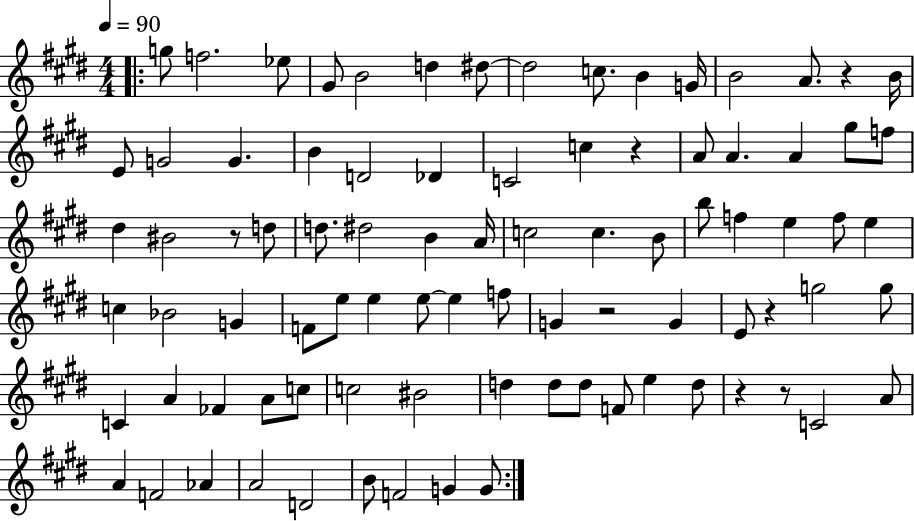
X:1
T:
M:4/4
L:1/8
Q:1/4=90
K:E
|: =g =f6 _e | G B4 =d2 ^d- | d4 =c3/2 B2 =G/2 | B4 A3/2 z2 B/2 |
E =G4 =G3 | B2 =D4 _D2 | =C4 =c2 z2 | A A3 A2 g =f |
d2 ^B4 z =d | =d3/2 ^d4 B2 A/2 | =c4 =c3 B | b =f2 e2 =f e2 |
=c2 _B4 =G2 | =F e e2 e- e2 =f | =G2 z4 =G2 | E z2 =g4 =g |
=C2 A2 _F2 A =c | =c4 ^B4 | =d2 =d =d =F e2 =d | z2 z =C4 A |
A2 =F4 _A2 | A4 =D4 | B =F4 =G2 =G :|